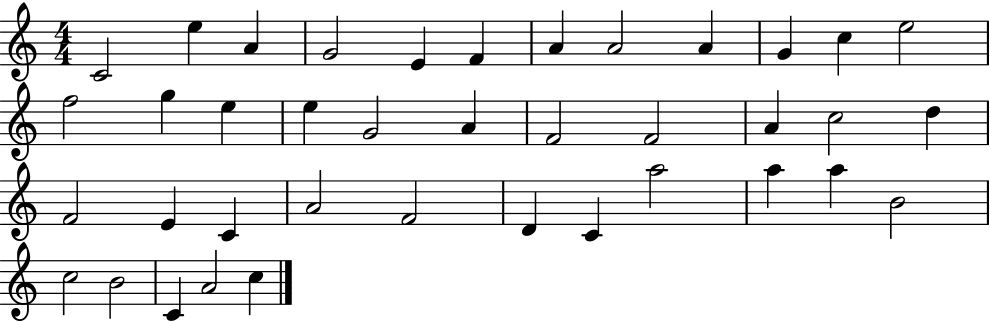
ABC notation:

X:1
T:
M:4/4
L:1/8
K:C
C4 e2 A2 | G4 E2 F2 | A2 A4 A2 | G2 c2 e4 |
f4 g2 e2 | e2 G4 A2 | F4 F4 | A2 c4 d2 |
F4 E2 C2 | A4 F4 | D2 C2 a4 | a2 a2 B4 |
c4 B4 | C2 A4 c2 |]